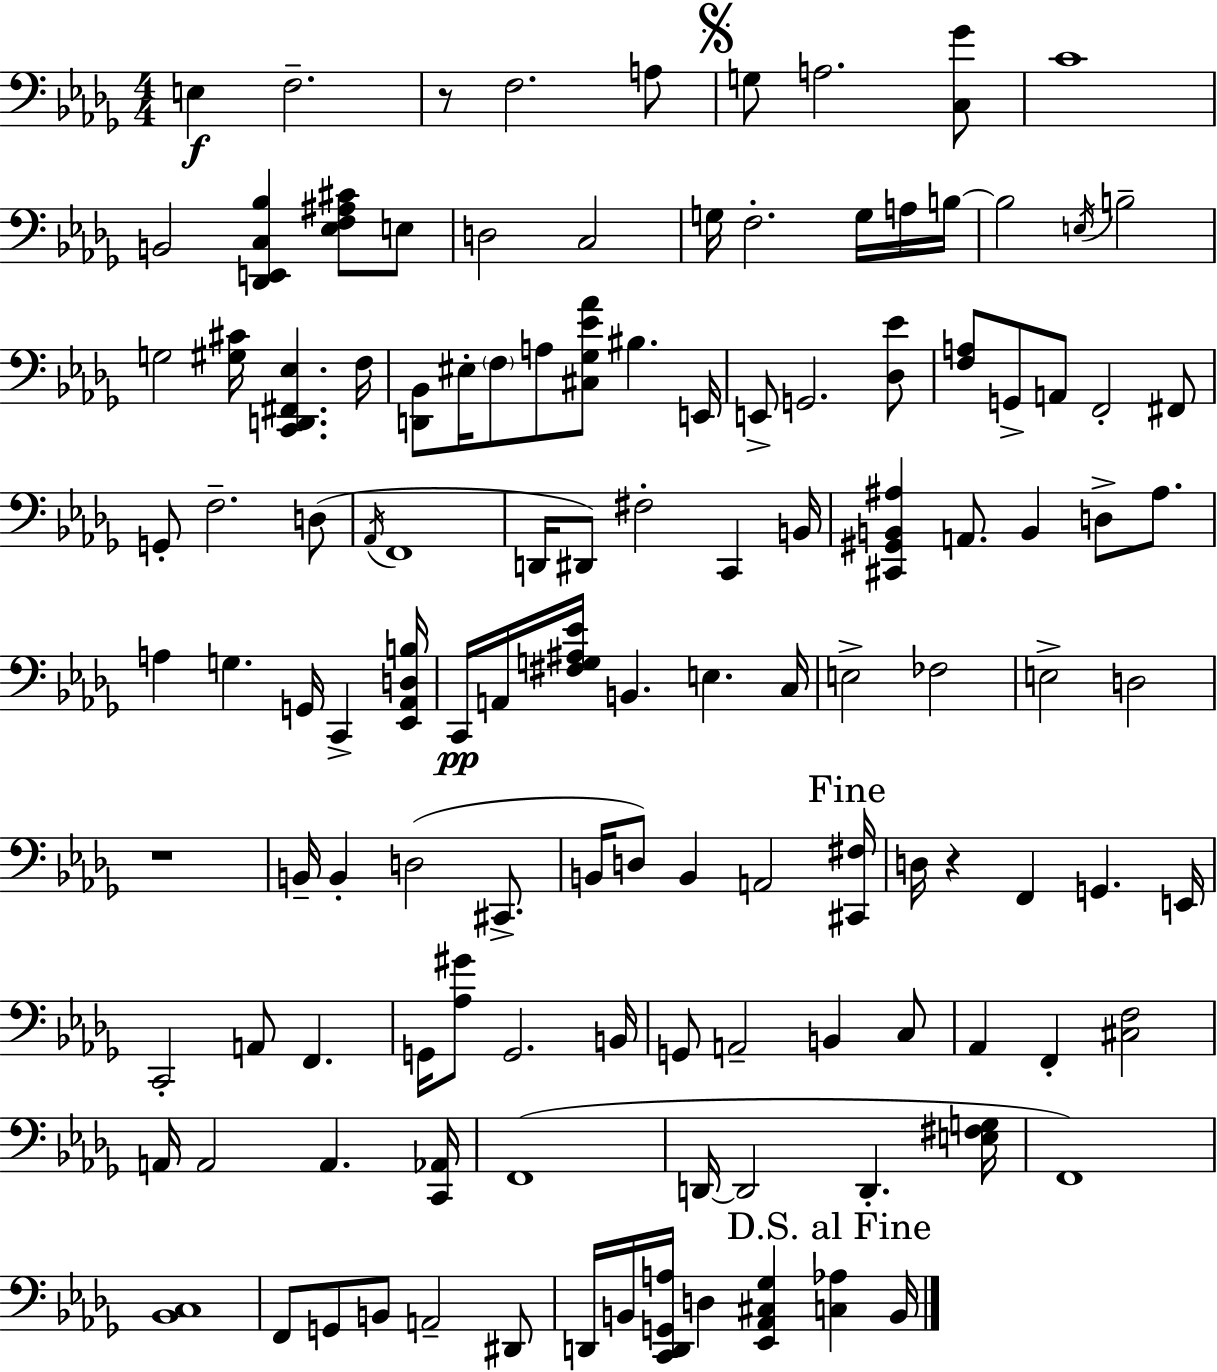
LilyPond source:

{
  \clef bass
  \numericTimeSignature
  \time 4/4
  \key bes \minor
  e4\f f2.-- | r8 f2. a8 | \mark \markup { \musicglyph "scripts.segno" } g8 a2. <c ges'>8 | c'1 | \break b,2 <des, e, c bes>4 <ees f ais cis'>8 e8 | d2 c2 | g16 f2.-. g16 a16 b16~ | b2 \acciaccatura { e16 } b2-- | \break g2 <gis cis'>16 <c, d, fis, ees>4. f16 | <d, bes,>8 eis16-. \parenthesize f8 a8 <cis ges ees' aes'>8 bis4. e,16 | e,8-> g,2. <des ees'>8 | <f a>8 g,8-> a,8 f,2-. fis,8 | \break g,8-. f2.-- d8( | \acciaccatura { aes,16 } f,1 | d,16 dis,8) fis2-. c,4 b,16 | <cis, gis, b, ais>4 a,8. b,4 d8-> ais8. | \break a4 g4. g,16 c,4-> <ees, aes, d b>16 | c,16\pp a,16 <fis g ais ees'>16 b,4. e4. c16 | e2-> fes2 | e2-> d2 | \break r1 | b,16-- b,4-. d2( cis,8.-> | b,16 d8) b,4 a,2 <cis, fis>16 | \once \override Score.RehearsalMark.break-visibility = #begin-of-line-invisible \once \override Score.RehearsalMark.self-alignment-X = #RIGHT \mark "Fine" d16 r4 f,4 g,4. e,16 | \break c,2-. a,8 f,4. | g,16 <aes gis'>8 g,2. b,16 | g,8 a,2-- b,4 c8 | aes,4 f,4-. <cis f>2 | \break a,16 a,2 a,4. <c, aes,>16 | f,1( | d,16~ d,2 d,4.-. <e fis g>16 | f,1) | \break <bes, c>1 | f,8 g,8 b,8 a,2-- dis,8 | d,16 b,16 <c, d, g, a>16 d4 <ees, aes, cis ges>4 <c aes>4 b,16 | \once \override Score.RehearsalMark.break-visibility = #begin-of-line-invisible \once \override Score.RehearsalMark.self-alignment-X = #RIGHT \mark "D.S. al Fine" \bar "|."
}